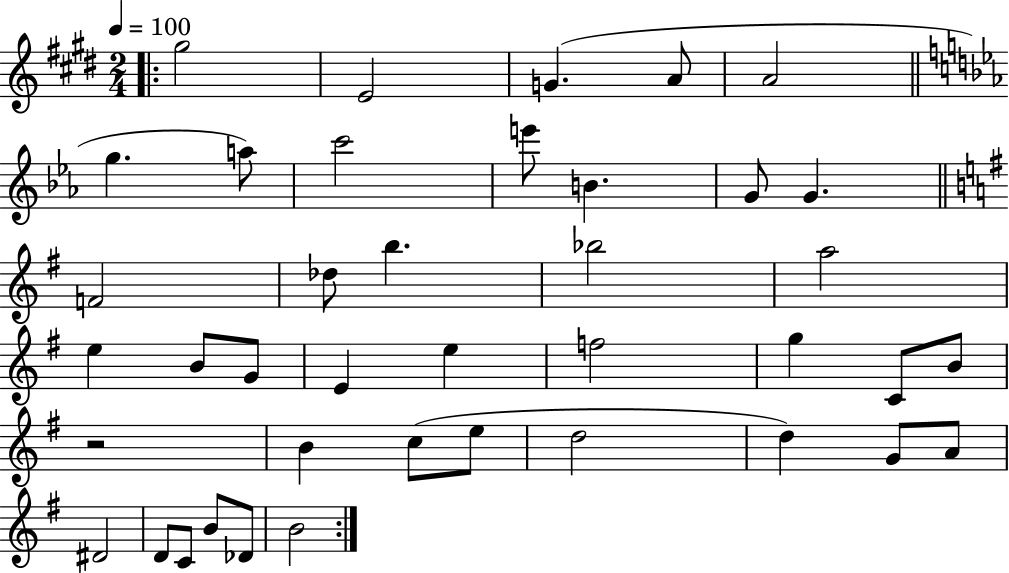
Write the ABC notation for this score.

X:1
T:
M:2/4
L:1/8
Q:1/4=100
K:E
|: g4 | E4 | (=G3 A | A4 ||
K:Eb
g3 =a) | c'4 | =e' =B3 | G G3 ||
K:G
=F4 | _d b3 | _b4 | a4 |
e2 B G | E2 e2 | =f4 | g2 C B |
z4 | B2 (c e | d4 | d2) G A |
^D4 | D C B _D | B4 :|